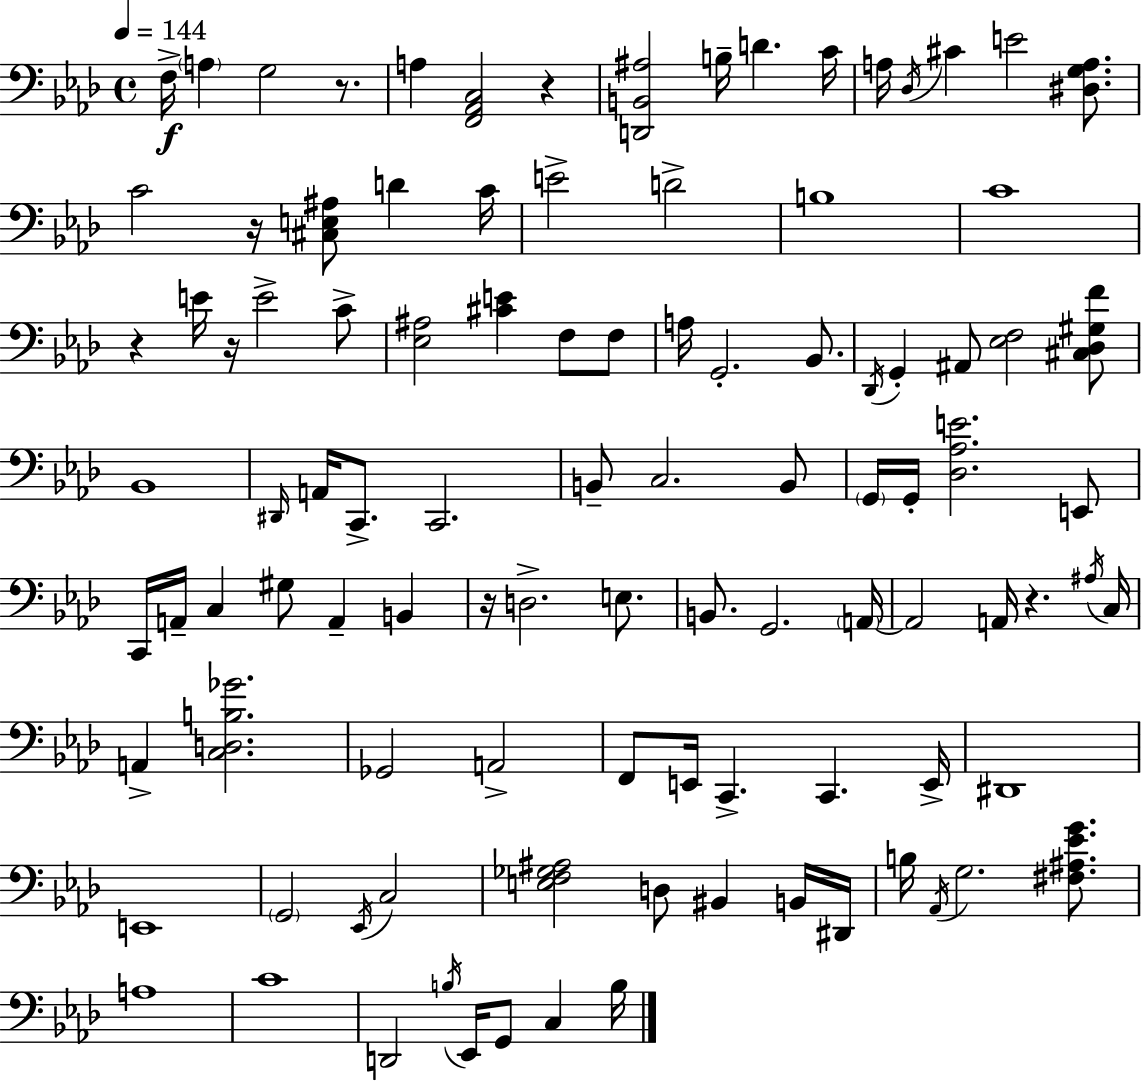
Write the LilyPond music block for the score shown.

{
  \clef bass
  \time 4/4
  \defaultTimeSignature
  \key aes \major
  \tempo 4 = 144
  f16->\f \parenthesize a4 g2 r8. | a4 <f, aes, c>2 r4 | <d, b, ais>2 b16-- d'4. c'16 | a16 \acciaccatura { des16 } cis'4 e'2 <dis g a>8. | \break c'2 r16 <cis e ais>8 d'4 c'16 | e'2-> d'2-> | b1 | c'1 | \break r4 e'16 r16 e'2-> c'8-> | <ees ais>2 <cis' e'>4 f8 f8 | a16 g,2.-. bes,8. | \acciaccatura { des,16 } g,4-. ais,8 <ees f>2 <cis des gis f'>8 | \break bes,1 | \grace { dis,16 } a,16 c,8.-> c,2. | b,8-- c2. b,8 | \parenthesize g,16 g,16-. <des aes e'>2. e,8 | \break c,16 a,16-- c4 gis8 a,4-- b,4 | r16 d2.-> e8. | b,8. g,2. \parenthesize a,16~ | a,2 a,16 r4. \acciaccatura { ais16 } c16 | \break a,4-> <c d b ges'>2. | ges,2 a,2-> | f,8 e,16 c,4.-> c,4. e,16-> | dis,1 | \break e,1 | \parenthesize g,2 \acciaccatura { ees,16 } c2 | <e f ges ais>2 d8 bis,4 b,16 dis,16 | b16 \acciaccatura { aes,16 } g2. <fis ais ees' g'>8. | \break a1 | c'1 | d,2 \acciaccatura { b16 } ees,16 g,8 c4 b16 | \bar "|."
}